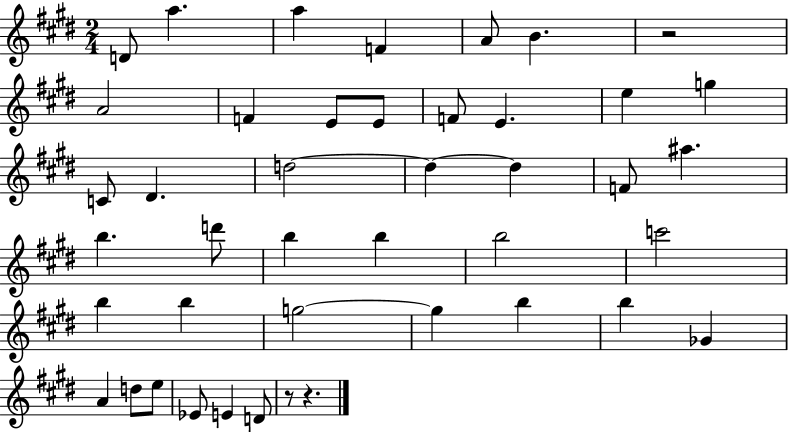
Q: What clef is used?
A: treble